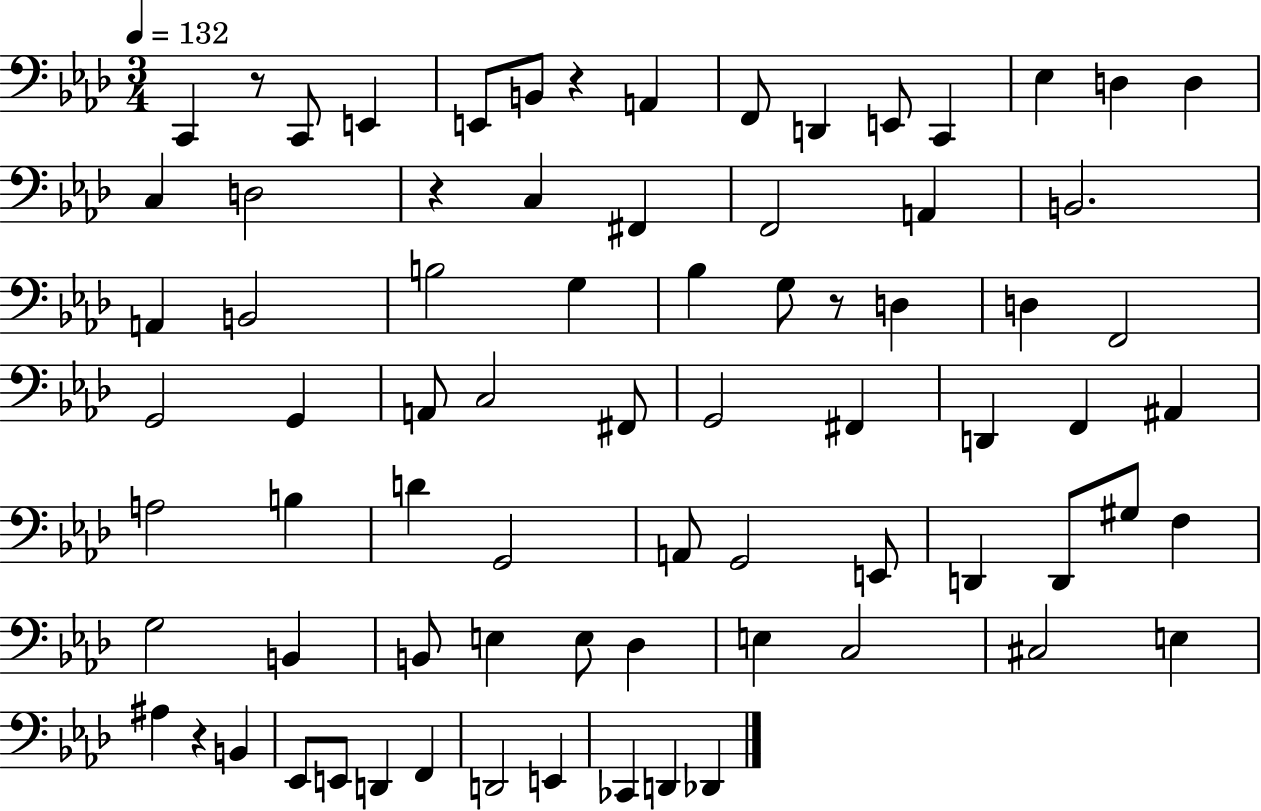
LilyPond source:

{
  \clef bass
  \numericTimeSignature
  \time 3/4
  \key aes \major
  \tempo 4 = 132
  c,4 r8 c,8 e,4 | e,8 b,8 r4 a,4 | f,8 d,4 e,8 c,4 | ees4 d4 d4 | \break c4 d2 | r4 c4 fis,4 | f,2 a,4 | b,2. | \break a,4 b,2 | b2 g4 | bes4 g8 r8 d4 | d4 f,2 | \break g,2 g,4 | a,8 c2 fis,8 | g,2 fis,4 | d,4 f,4 ais,4 | \break a2 b4 | d'4 g,2 | a,8 g,2 e,8 | d,4 d,8 gis8 f4 | \break g2 b,4 | b,8 e4 e8 des4 | e4 c2 | cis2 e4 | \break ais4 r4 b,4 | ees,8 e,8 d,4 f,4 | d,2 e,4 | ces,4 d,4 des,4 | \break \bar "|."
}